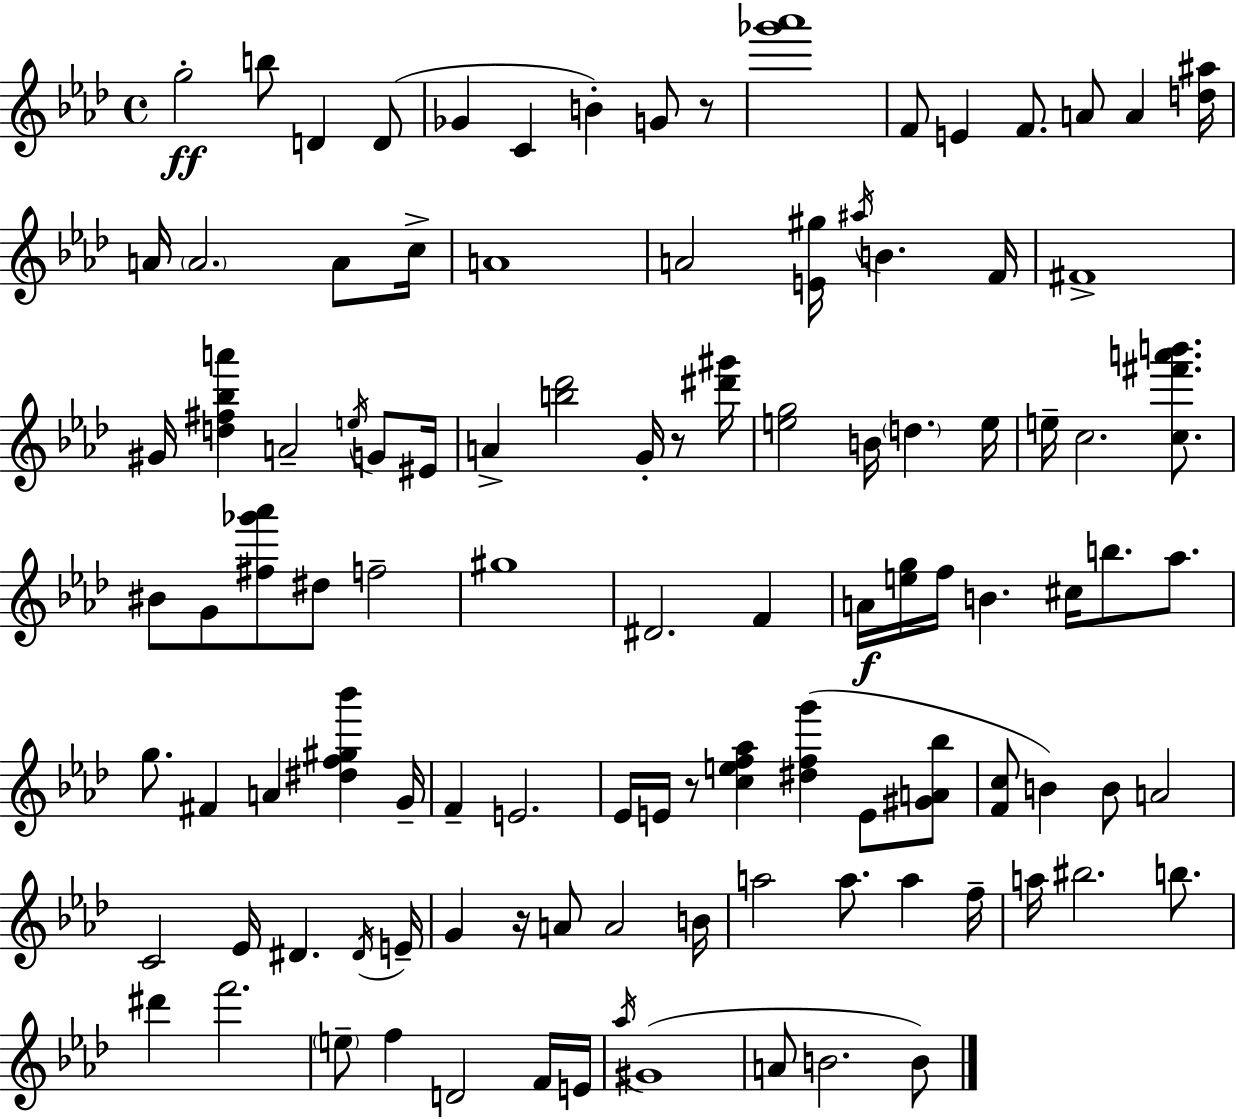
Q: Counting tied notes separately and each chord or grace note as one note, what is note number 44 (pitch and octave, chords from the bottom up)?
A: B#4